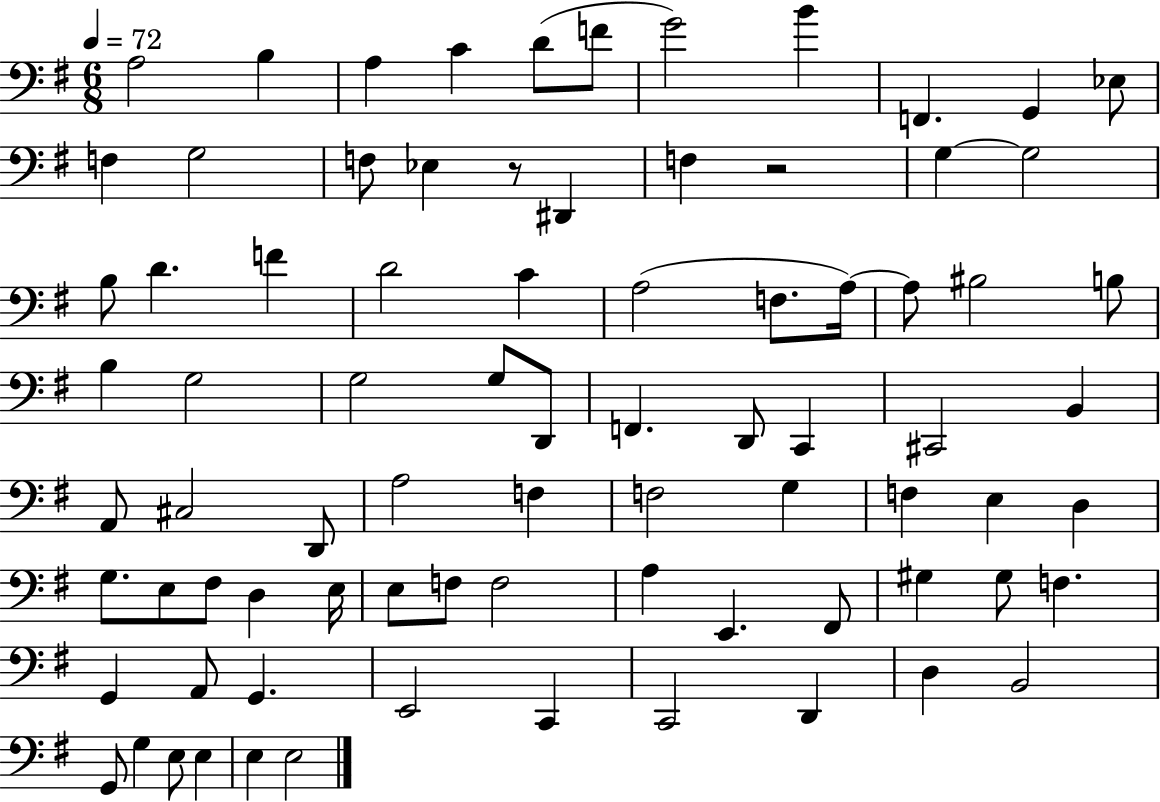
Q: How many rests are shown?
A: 2